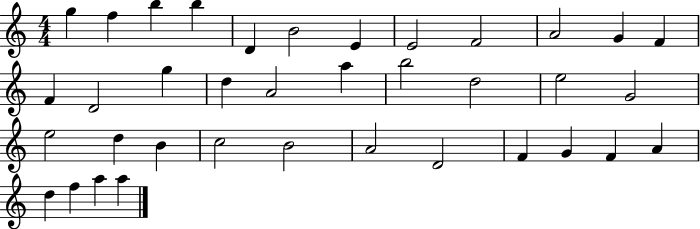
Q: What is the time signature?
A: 4/4